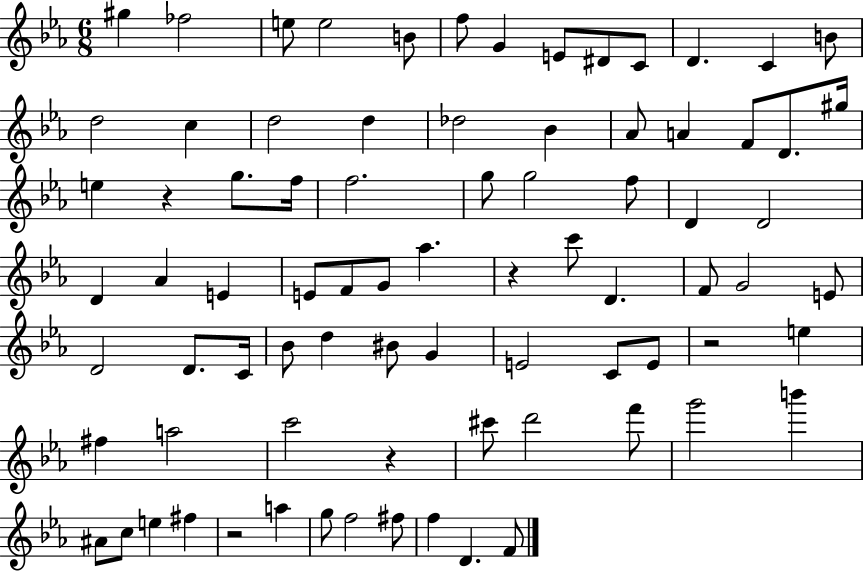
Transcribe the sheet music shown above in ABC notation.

X:1
T:
M:6/8
L:1/8
K:Eb
^g2 _f4 | =e =e4 =B | f G2 =E ^D C | D3 C2 =B |
d4 c2 | d4 d2 | _d4 B2 | A =A2 F D3/2 ^g/2 |
=e2 z2 g3/2 f/2 | f6 | g g4 f | D2 D4 |
D2 A2 =E2 | =E F G a3 | z2 c' D3 | F G4 =E |
D4 D3/2 C/2 | B d2 ^B G2 | =E4 C =E | z4 =e2 |
^f2 =a4 | c'4 z2 | ^c' d'4 f' | g'4 =b'2 |
^A c =e2 ^f2 | z4 =a2 | g f4 ^f | f2 D3 F |]